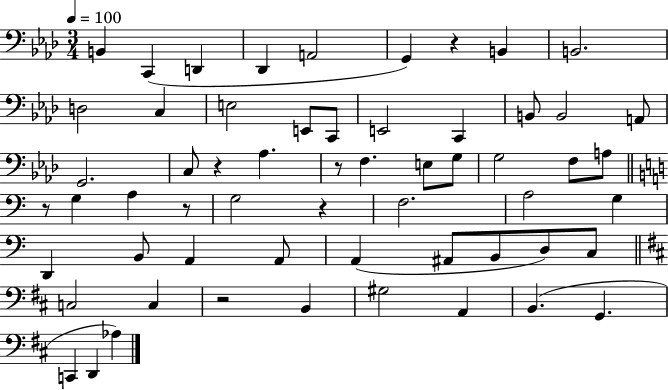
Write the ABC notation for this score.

X:1
T:
M:3/4
L:1/8
Q:1/4=100
K:Ab clef=bass
=B,,2 (C,,2 =D,,2 | D,,2 =A,,4 | G,,2) z2 =B,,2 | =B,,6 |
=D,4 C,2 | =E,4 =E,, C,, | =E,,4 C,,2 | =B,, =B,,4 =A,, |
G,,6 | C, z2 A,3 | z F,3 =E, G, | G,4 F, =A, ||
K:C clef=bass
z G,2 A,2 z | G,4 z2 | F,6 | A,4 G,2 |
D,,2 B,, A,,2 A,, | (A,,2 ^A,, B,, D,) C, ||
K:D clef=bass
=C,4 =C,2 | z4 B,,2 | ^G,4 A,,2 | (B,,3 G,,3 |
=C,,2 D,,2 _A,2) |]